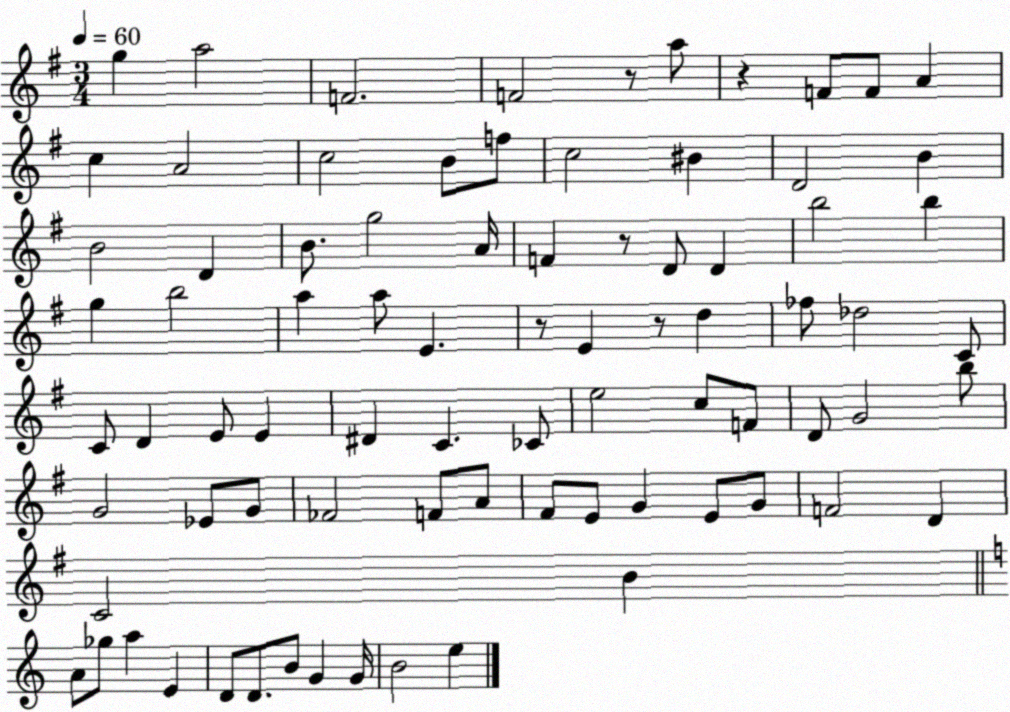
X:1
T:
M:3/4
L:1/8
Q:1/4=60
K:G
g2 a4 | =F6 | =F4 z a | z2 =F =F A2 |
c2 A4 | c4 B =f | c4 ^B2 | D4 B2 |
B4 D2 | B3/2 g4 A/2 | =F2 z D D2 | b4 b2 |
g2 b4 | a2 a E3 | z E2 z d2 | _f _d4 C |
C D2 E E2 | ^D2 C3 _C | e4 c =F | D G4 b |
G4 _E G | _F4 =F A | F E G2 E G | =F4 D2 |
C4 B2 ||
K:Am
A _g a2 E2 | D D3/2 B G2 G/2 | B4 e2 |]